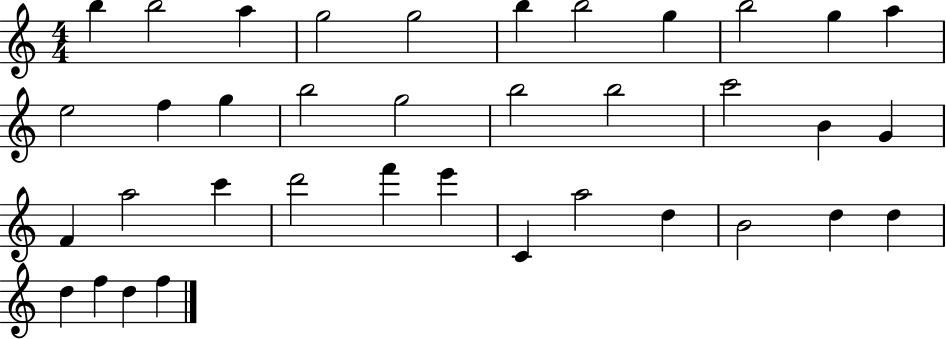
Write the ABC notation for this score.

X:1
T:
M:4/4
L:1/8
K:C
b2 b4 a2 | g4 g4 | b2 b4 g2 | b4 g2 a2 |
e4 f2 g2 | b4 g4 | b4 b4 | c'4 B2 G2 |
F2 a4 c'2 | d'4 f'2 e'2 | C2 a4 d2 | B4 d2 d2 |
d2 f2 d2 f2 |]